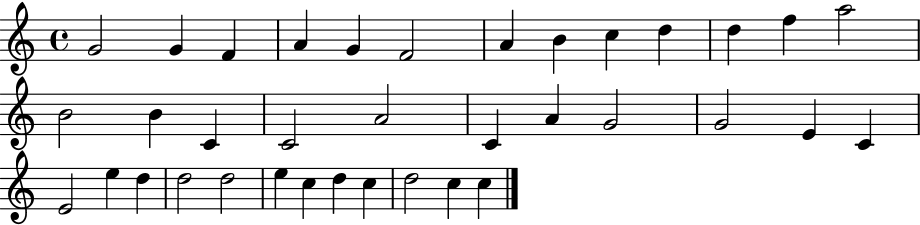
X:1
T:
M:C
L:1/8
K:C
G4 G2 F2 | A2 G2 F4 | A2 B2 c2 d2 | d2 f2 a4 |
B4 B2 C2 | C4 A4 | C2 A2 G4 | G4 E2 C2 |
E4 e2 d2 | d4 d4 | e2 c2 d2 c2 | d4 c2 c2 |]